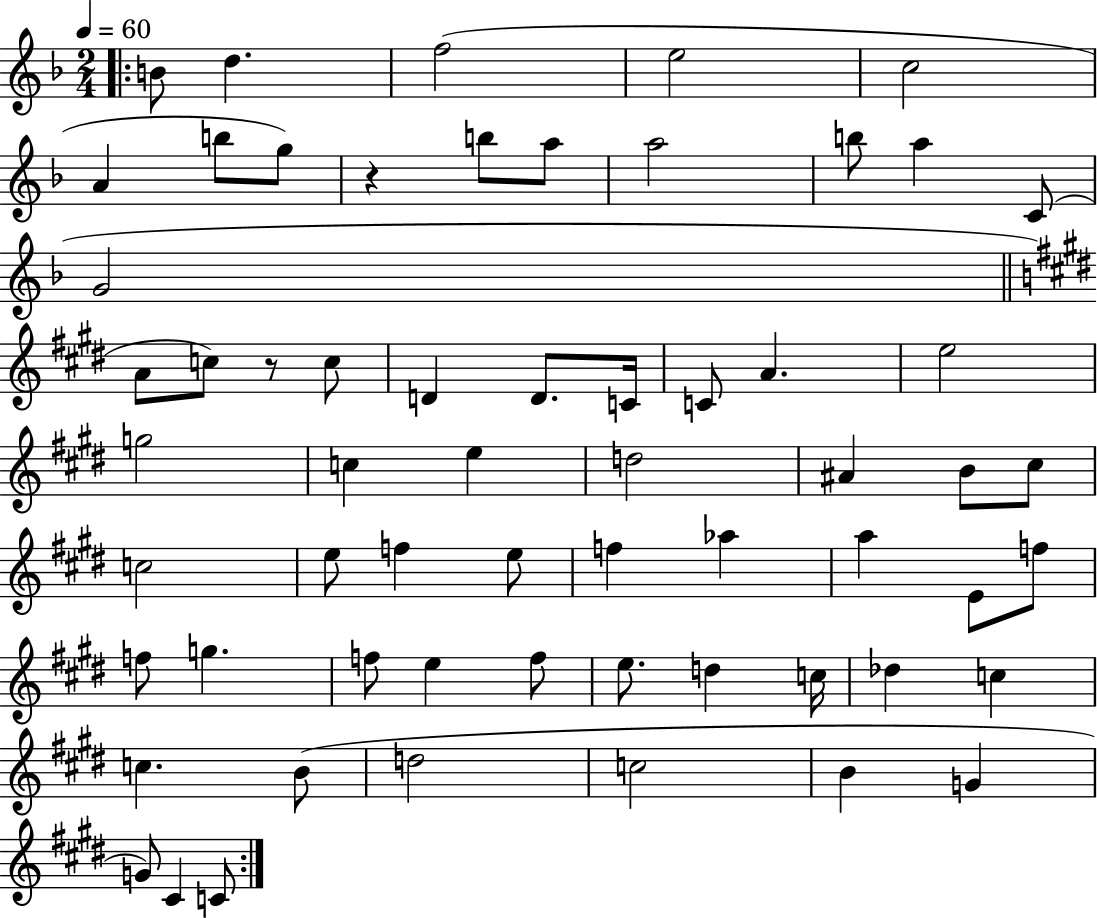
{
  \clef treble
  \numericTimeSignature
  \time 2/4
  \key f \major
  \tempo 4 = 60
  \repeat volta 2 { \bar ".|:" b'8 d''4. | f''2( | e''2 | c''2 | \break a'4 b''8 g''8) | r4 b''8 a''8 | a''2 | b''8 a''4 c'8( | \break g'2 | \bar "||" \break \key e \major a'8 c''8) r8 c''8 | d'4 d'8. c'16 | c'8 a'4. | e''2 | \break g''2 | c''4 e''4 | d''2 | ais'4 b'8 cis''8 | \break c''2 | e''8 f''4 e''8 | f''4 aes''4 | a''4 e'8 f''8 | \break f''8 g''4. | f''8 e''4 f''8 | e''8. d''4 c''16 | des''4 c''4 | \break c''4. b'8( | d''2 | c''2 | b'4 g'4 | \break g'8) cis'4 c'8 | }
}